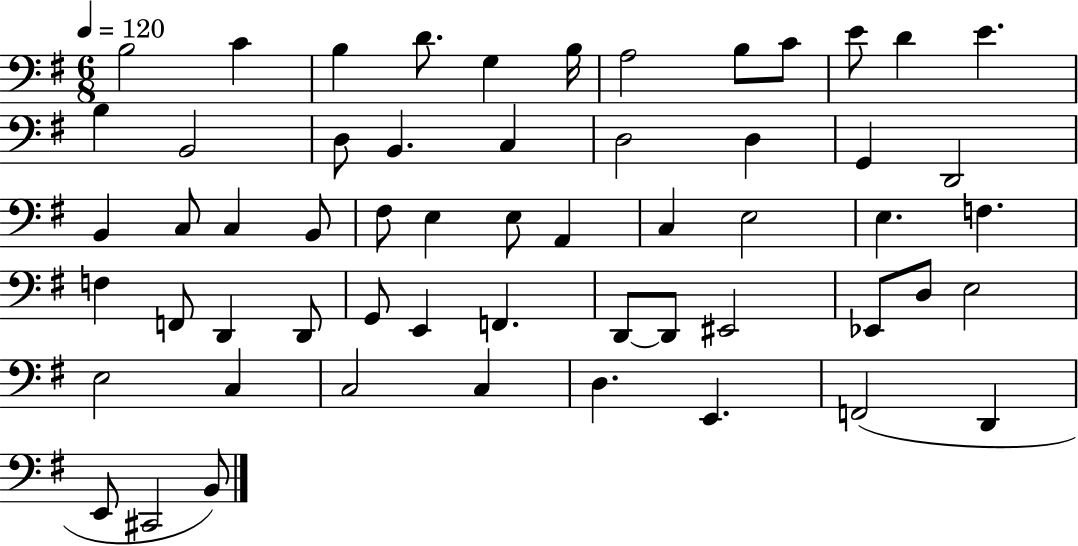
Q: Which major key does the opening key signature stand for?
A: G major